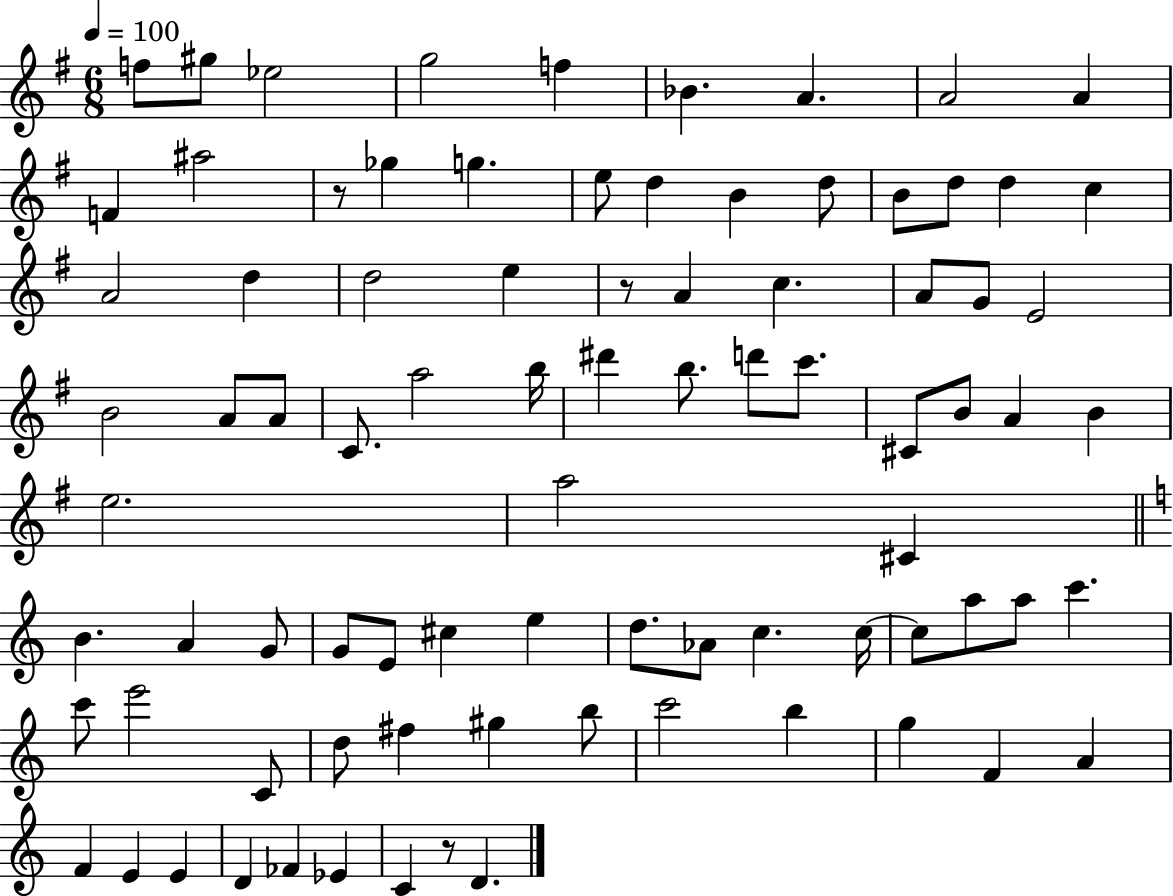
F5/e G#5/e Eb5/h G5/h F5/q Bb4/q. A4/q. A4/h A4/q F4/q A#5/h R/e Gb5/q G5/q. E5/e D5/q B4/q D5/e B4/e D5/e D5/q C5/q A4/h D5/q D5/h E5/q R/e A4/q C5/q. A4/e G4/e E4/h B4/h A4/e A4/e C4/e. A5/h B5/s D#6/q B5/e. D6/e C6/e. C#4/e B4/e A4/q B4/q E5/h. A5/h C#4/q B4/q. A4/q G4/e G4/e E4/e C#5/q E5/q D5/e. Ab4/e C5/q. C5/s C5/e A5/e A5/e C6/q. C6/e E6/h C4/e D5/e F#5/q G#5/q B5/e C6/h B5/q G5/q F4/q A4/q F4/q E4/q E4/q D4/q Fb4/q Eb4/q C4/q R/e D4/q.